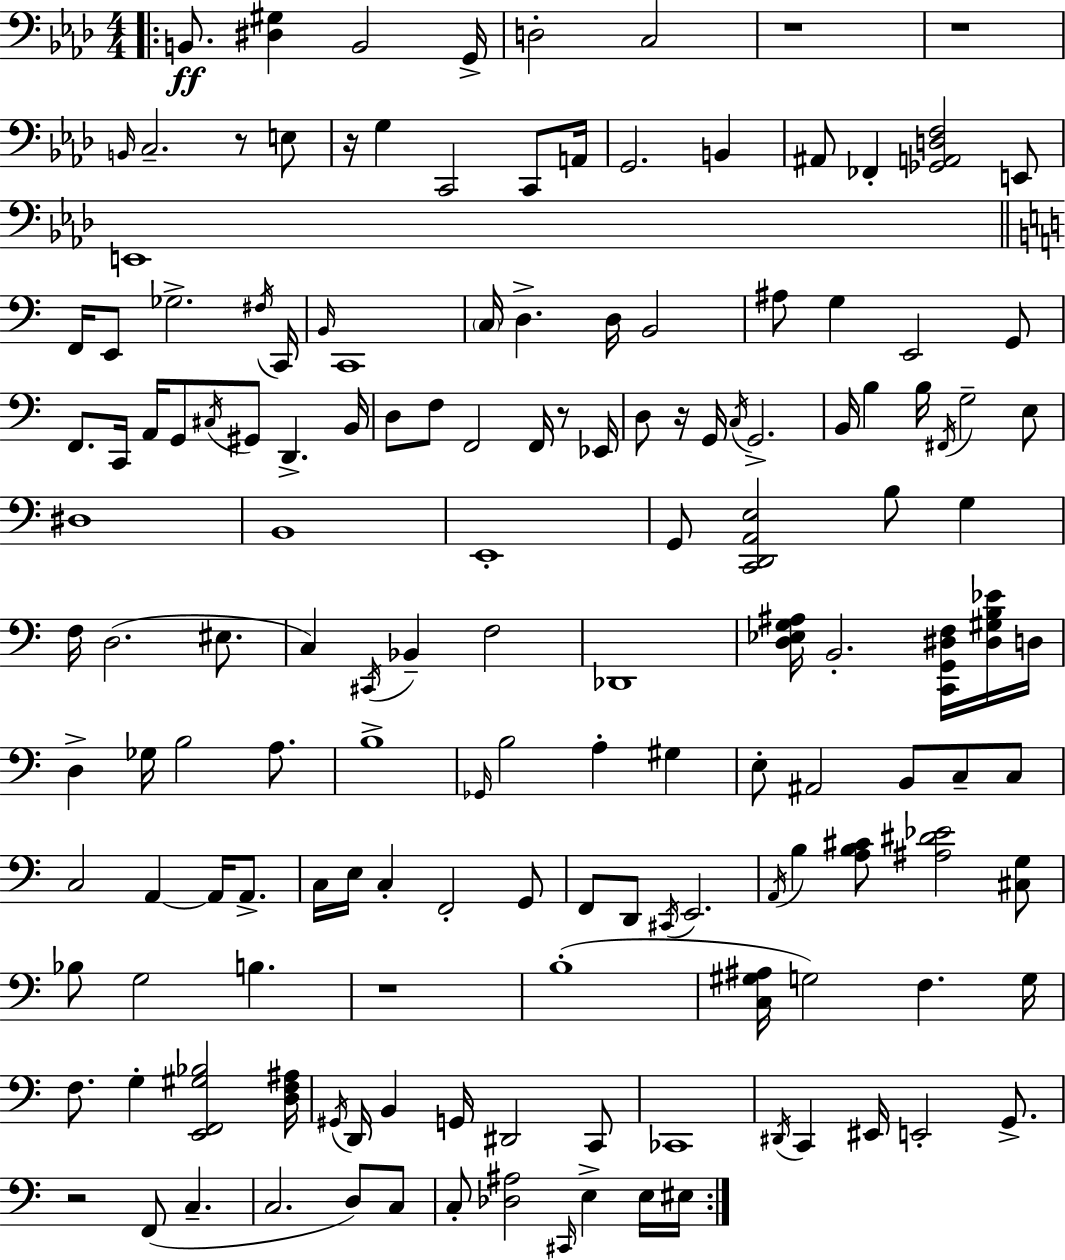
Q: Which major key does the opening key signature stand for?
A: Ab major